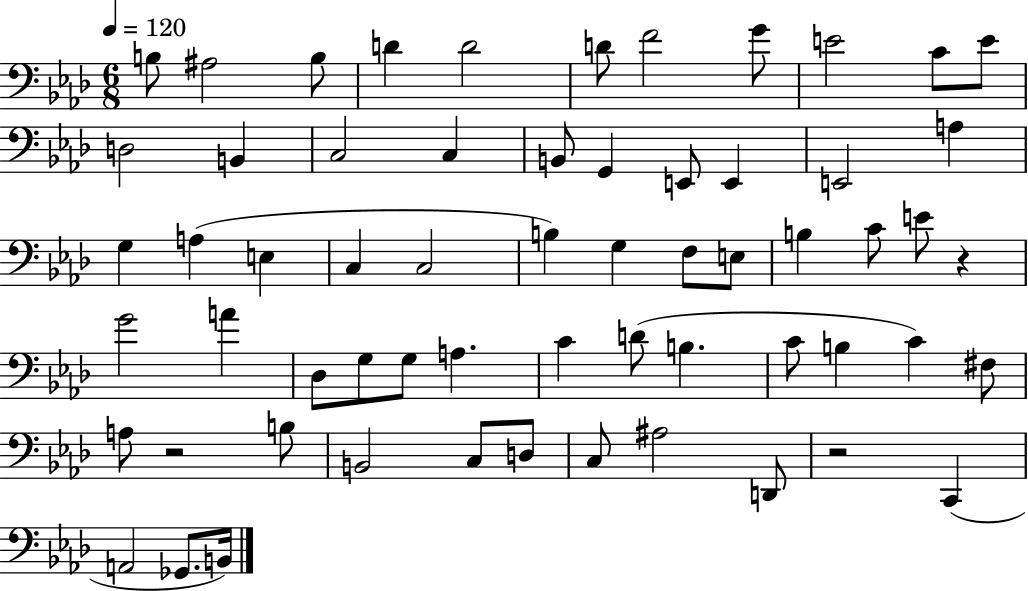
B3/e A#3/h B3/e D4/q D4/h D4/e F4/h G4/e E4/h C4/e E4/e D3/h B2/q C3/h C3/q B2/e G2/q E2/e E2/q E2/h A3/q G3/q A3/q E3/q C3/q C3/h B3/q G3/q F3/e E3/e B3/q C4/e E4/e R/q G4/h A4/q Db3/e G3/e G3/e A3/q. C4/q D4/e B3/q. C4/e B3/q C4/q F#3/e A3/e R/h B3/e B2/h C3/e D3/e C3/e A#3/h D2/e R/h C2/q A2/h Gb2/e. B2/s